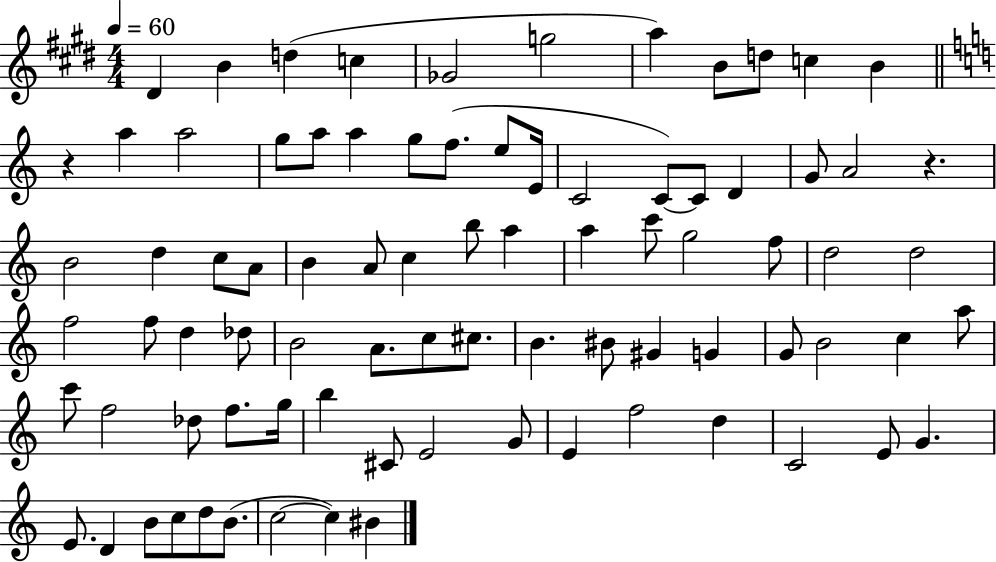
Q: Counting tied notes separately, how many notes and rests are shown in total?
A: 83